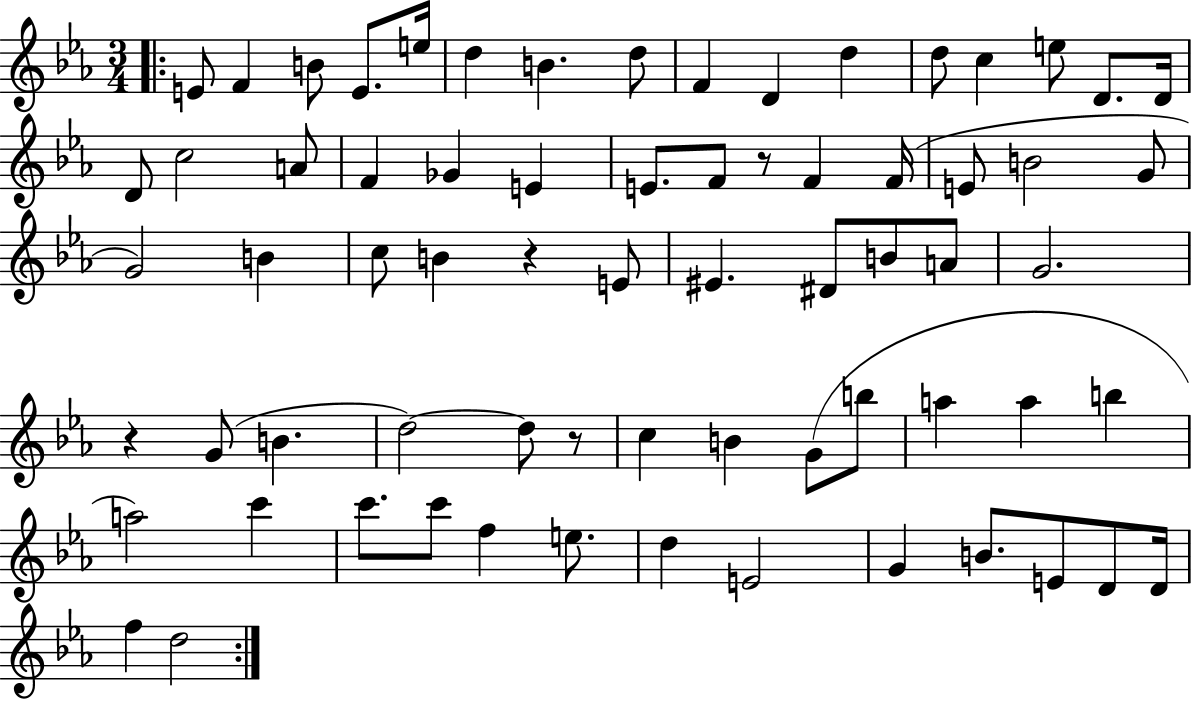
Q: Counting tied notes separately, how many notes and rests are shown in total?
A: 69